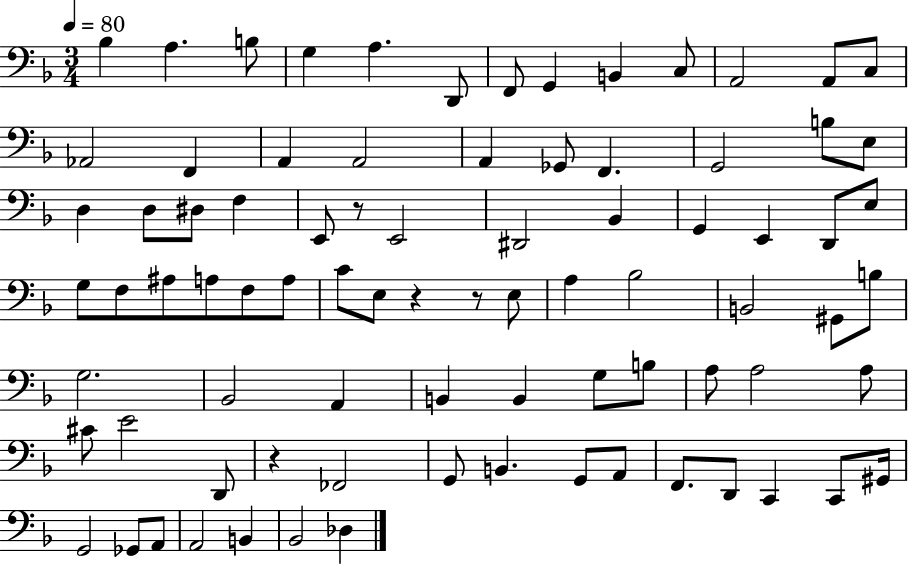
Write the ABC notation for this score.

X:1
T:
M:3/4
L:1/8
Q:1/4=80
K:F clef=bass
B,2 A,3 =B, | G,2 A,3 D,, | F,, G,,2 =B,,2 C, | A,,4 A,, C, |
_A,,4 F,,2 | A,,2 A,,4 | A,,2 _G,, F,,3 | G,,4 =B, E, |
D,2 D, ^D, F,2 | E,, z E,,4 | ^D,,4 B,,2 | G,,2 E,,2 D,, E, |
G, F, ^A, =A, F, =A, | C E, z2 z E, | A,2 B,4 | =B,,4 ^G,, =B, |
G,6 | B,,4 A,,2 | =B,,2 =B,,2 G, =B, | A, A,4 A, |
^C E4 D,, | z2 _F,,4 | G,, =B,,3 G,, A,, | F,,3/2 D,, C,,2 C,, ^G,,/2 |
G,,4 _G,, A,, | A,,4 =B,,2 | B,,4 _D,2 |]